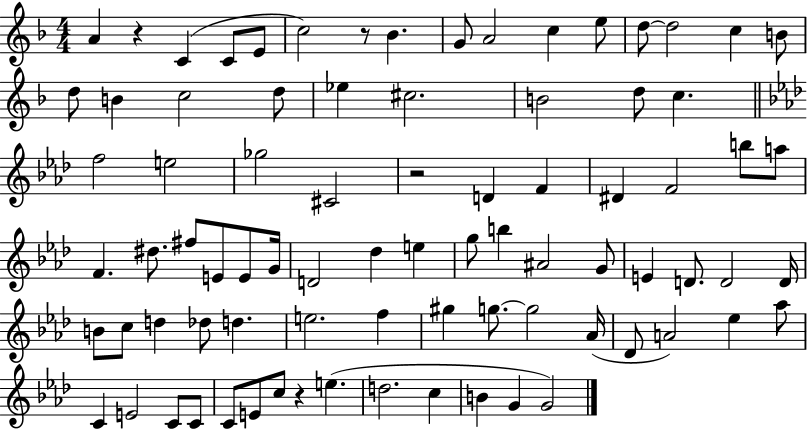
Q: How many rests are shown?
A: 4